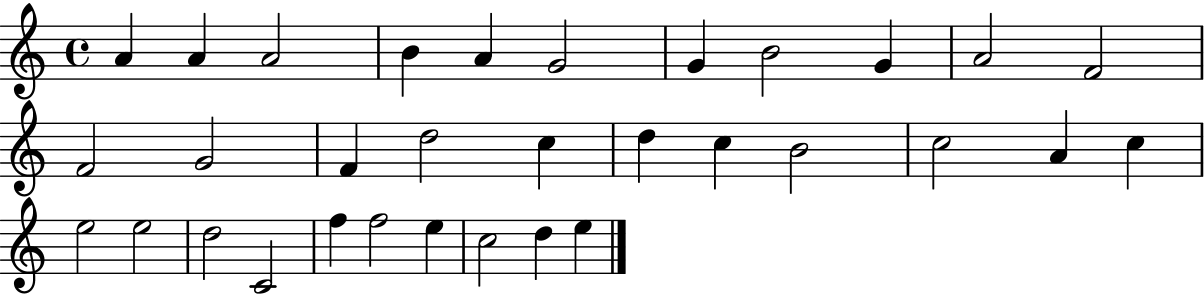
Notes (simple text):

A4/q A4/q A4/h B4/q A4/q G4/h G4/q B4/h G4/q A4/h F4/h F4/h G4/h F4/q D5/h C5/q D5/q C5/q B4/h C5/h A4/q C5/q E5/h E5/h D5/h C4/h F5/q F5/h E5/q C5/h D5/q E5/q